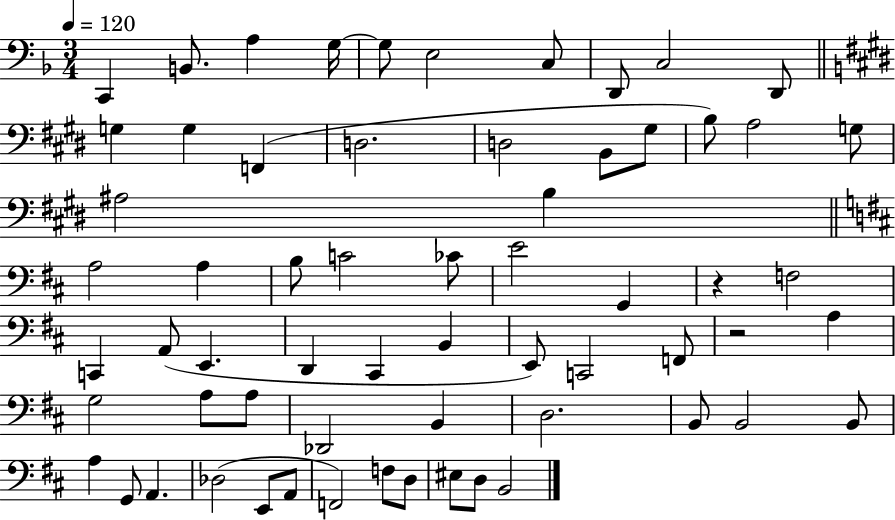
X:1
T:
M:3/4
L:1/8
Q:1/4=120
K:F clef=bass
C,,2 =B,,3/2 A,2 G,/2- | G, E,4 C, | D,, C,4 D,, ||
K:E clef=bass
=G,2 =G,2 (=F,,2 | =D,6 | =D,4 B,, G, | B,) A,4 =G, |
^A,4 B,2 ||
K:D clef=bass
A,4 A,2 | B, =C4 _C | E4 G,,2 | z2 =F,4 |
=C,,2 (A,, E,,3 | D,,2 C,,2 B,,2 | E,,) =C,,4 =F,, | z4 A,2 |
G,4 A, A, | _D,,4 B,,2 | D,6 | B,, B,,4 B,, |
A,2 G,, A,,3 | (_D,4 E,, A,, | =F,,4) =F, D, | ^E, D, B,,4 |]